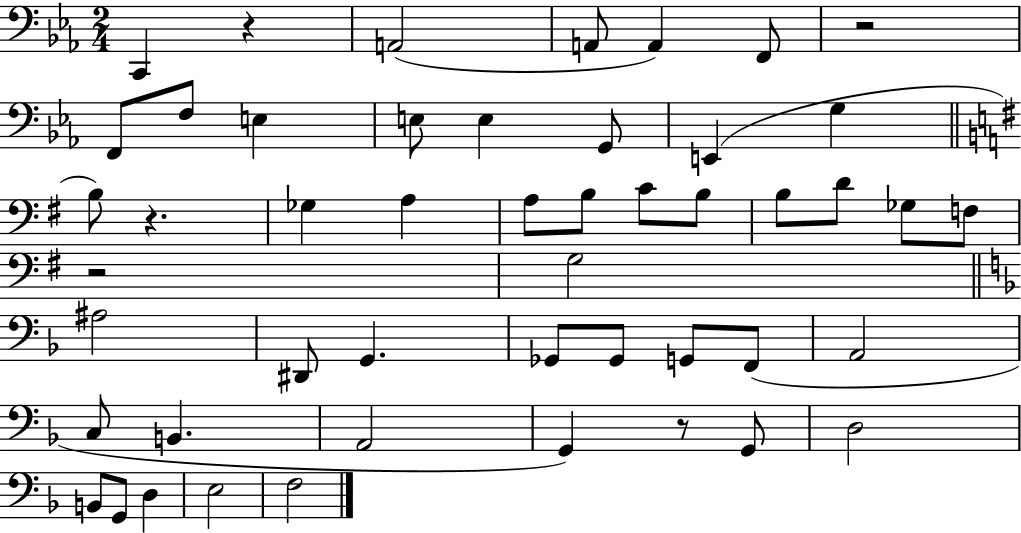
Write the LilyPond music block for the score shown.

{
  \clef bass
  \numericTimeSignature
  \time 2/4
  \key ees \major
  c,4 r4 | a,2( | a,8 a,4) f,8 | r2 | \break f,8 f8 e4 | e8 e4 g,8 | e,4( g4 | \bar "||" \break \key g \major b8) r4. | ges4 a4 | a8 b8 c'8 b8 | b8 d'8 ges8 f8 | \break r2 | g2 | \bar "||" \break \key f \major ais2 | dis,8 g,4. | ges,8 ges,8 g,8 f,8( | a,2 | \break c8 b,4. | a,2 | g,4) r8 g,8 | d2 | \break b,8 g,8 d4 | e2 | f2 | \bar "|."
}